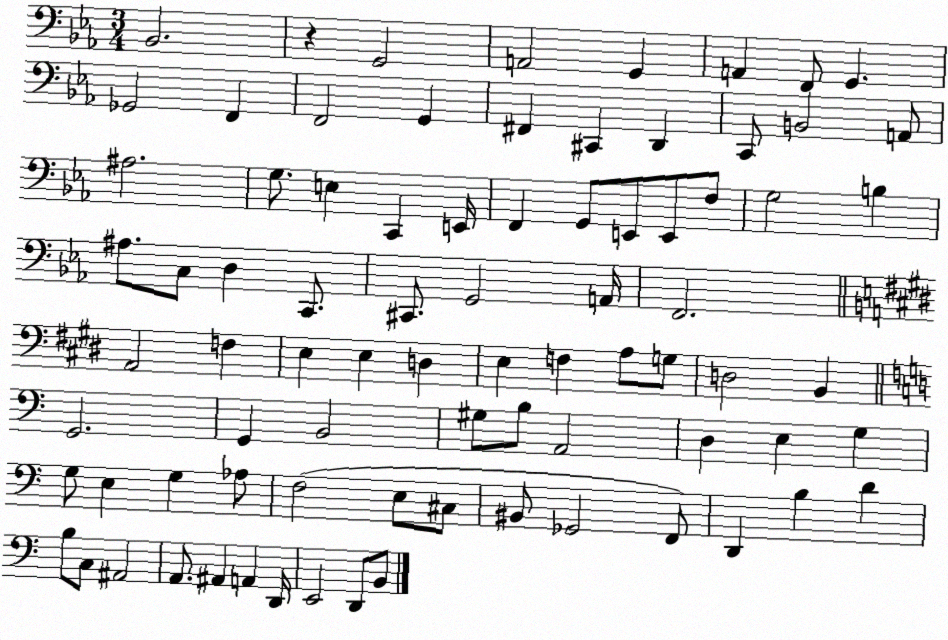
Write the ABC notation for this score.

X:1
T:
M:3/4
L:1/8
K:Eb clef=bass
B,,6 | z2 G,,4 | =A,,4 G,,2 | =A,,2 F,, G,,3 |
_G,,4 F,,2 | F,,4 G,,2 | ^F,,2 ^C,,2 D,,2 | C,, =B,,4 =A,, |
^A,6 | G,3/2 =E,2 C,,2 =E,,/2 | F,,2 G,, =E,, =E,, F, | G,4 =B,2 |
^A,3/2 C, D,2 C,,3/2 | ^C,,3/2 G,,4 =A,,/2 | F,,6 ||
K:E clef=bass
A,,4 =F,2 | E,2 E,2 =D,2 | E,2 =F,2 A, =G, | =D,4 B,,2 ||
K:Am clef=bass
G,,6 | G,,2 B,,4 | ^G, B, A,,4 | D,2 E,2 G,2 |
G, E,2 G,2 _A, | (F,4 E, ^C, | ^B,, _G,,4 F,,) | D,,2 B,2 D2 |
B, C, ^A,,4 | A,,3/2 ^A,,2 =A,,2 D,,/2 | E,,4 D,, B,, |]